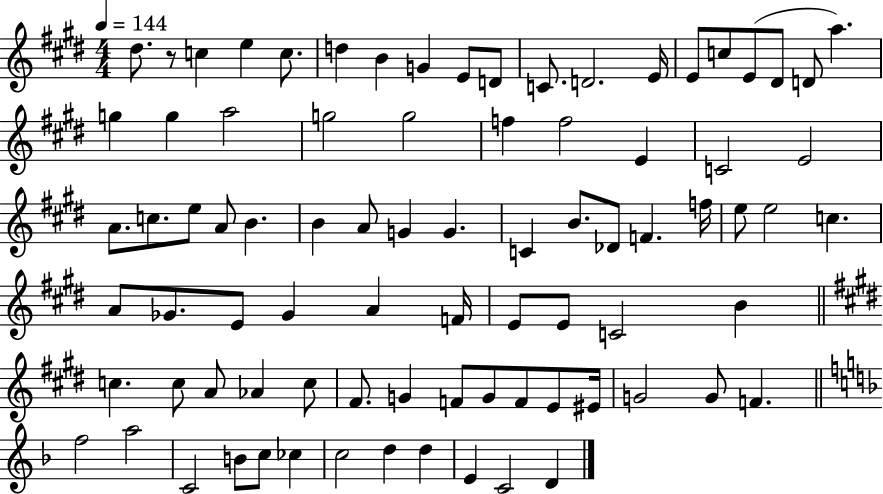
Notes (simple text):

D#5/e. R/e C5/q E5/q C5/e. D5/q B4/q G4/q E4/e D4/e C4/e. D4/h. E4/s E4/e C5/e E4/e D#4/e D4/e A5/q. G5/q G5/q A5/h G5/h G5/h F5/q F5/h E4/q C4/h E4/h A4/e. C5/e. E5/e A4/e B4/q. B4/q A4/e G4/q G4/q. C4/q B4/e. Db4/e F4/q. F5/s E5/e E5/h C5/q. A4/e Gb4/e. E4/e Gb4/q A4/q F4/s E4/e E4/e C4/h B4/q C5/q. C5/e A4/e Ab4/q C5/e F#4/e. G4/q F4/e G4/e F4/e E4/e E#4/s G4/h G4/e F4/q. F5/h A5/h C4/h B4/e C5/e Cb5/q C5/h D5/q D5/q E4/q C4/h D4/q